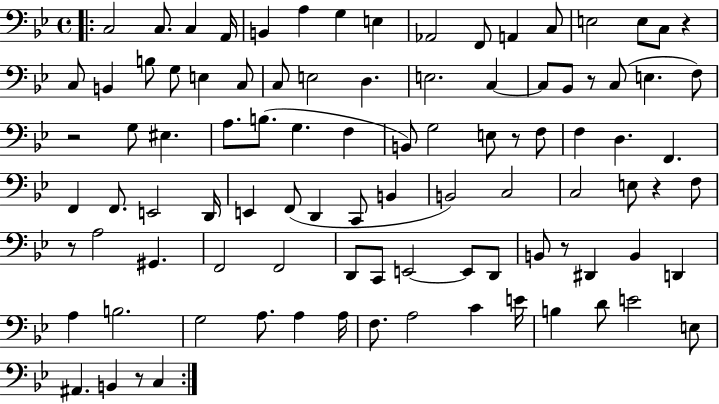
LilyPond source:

{
  \clef bass
  \time 4/4
  \defaultTimeSignature
  \key bes \major
  \repeat volta 2 { \bar ".|:" c2 c8. c4 a,16 | b,4 a4 g4 e4 | aes,2 f,8 a,4 c8 | e2 e8 c8 r4 | \break c8 b,4 b8 g8 e4 c8 | c8 e2 d4. | e2. c4~ | c8 bes,8 r8 c8( e4. f8) | \break r2 g8 eis4. | a8. b8.( g4. f4 | b,8) g2 e8 r8 f8 | f4 d4. f,4. | \break f,4 f,8. e,2 d,16 | e,4 f,8( d,4 c,8 b,4 | b,2) c2 | c2 e8 r4 f8 | \break r8 a2 gis,4. | f,2 f,2 | d,8 c,8 e,2~ e,8 d,8 | b,8 r8 dis,4 b,4 d,4 | \break a4 b2. | g2 a8. a4 a16 | f8. a2 c'4 e'16 | b4 d'8 e'2 e8 | \break ais,4. b,4 r8 c4 | }
}